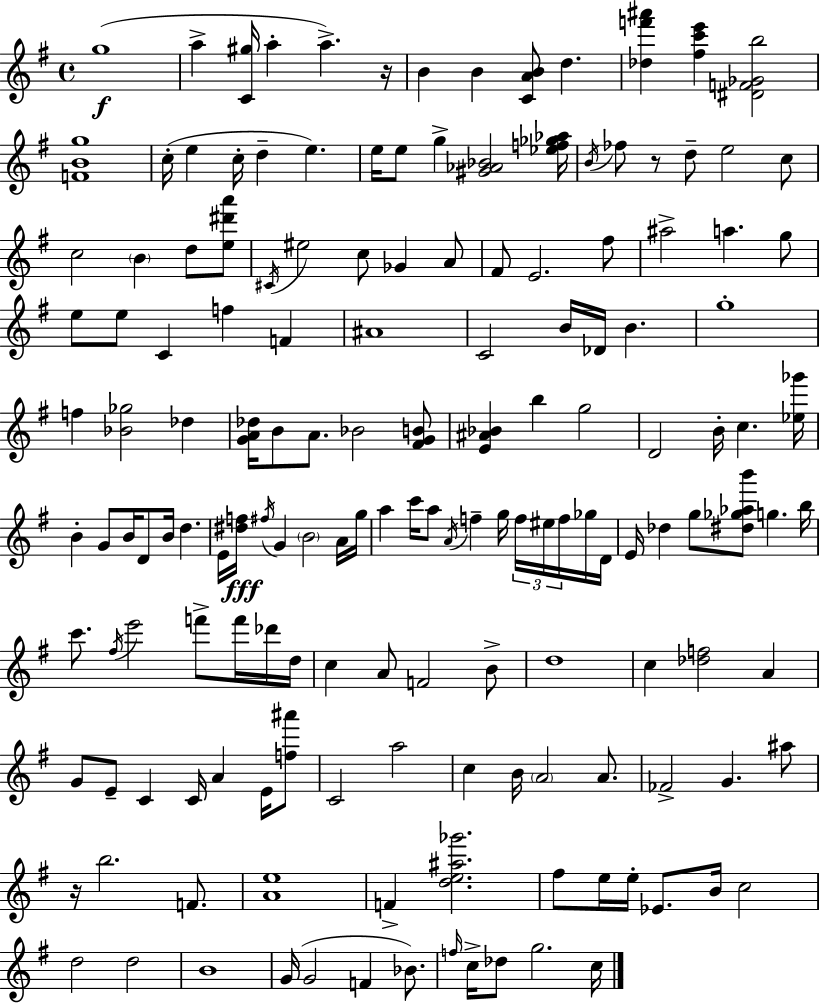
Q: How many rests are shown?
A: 3